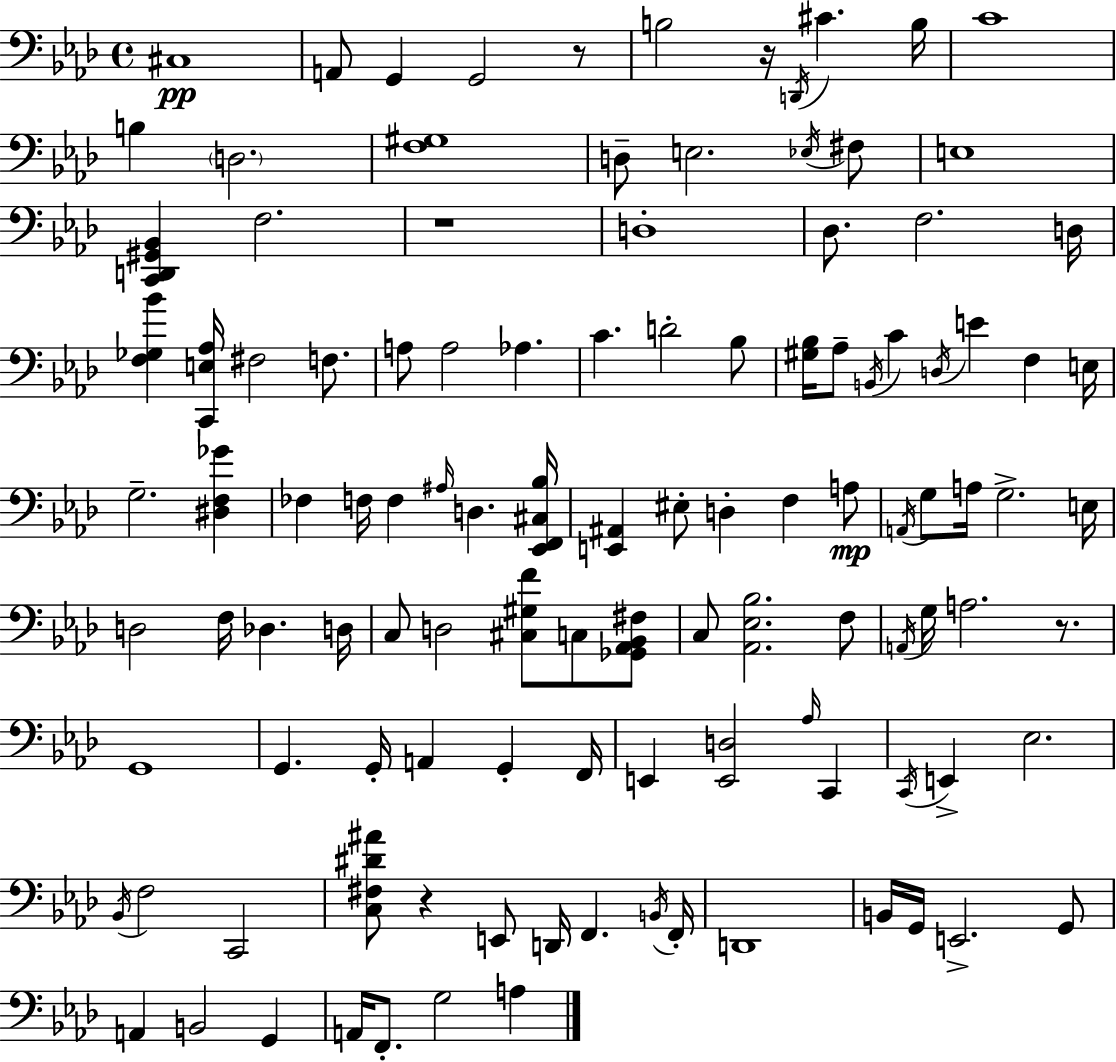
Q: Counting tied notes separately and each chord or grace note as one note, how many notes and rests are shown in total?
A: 113